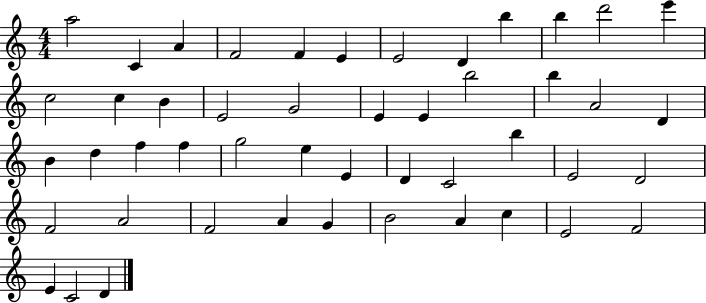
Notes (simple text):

A5/h C4/q A4/q F4/h F4/q E4/q E4/h D4/q B5/q B5/q D6/h E6/q C5/h C5/q B4/q E4/h G4/h E4/q E4/q B5/h B5/q A4/h D4/q B4/q D5/q F5/q F5/q G5/h E5/q E4/q D4/q C4/h B5/q E4/h D4/h F4/h A4/h F4/h A4/q G4/q B4/h A4/q C5/q E4/h F4/h E4/q C4/h D4/q